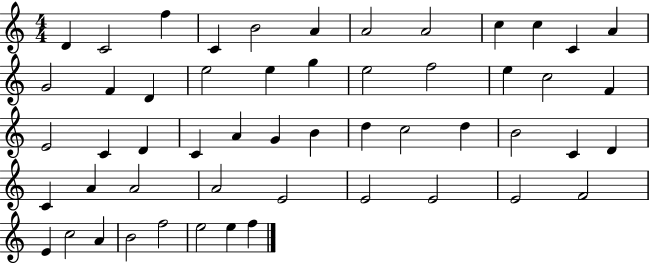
X:1
T:
M:4/4
L:1/8
K:C
D2 C4 f2 | C2 B4 A2 | A4 A4 | c2 c2 C2 A2 |
G4 F2 D2 | e4 e2 g2 | e4 f4 | e2 c4 F2 |
E4 C2 D2 | C2 A2 G2 B2 | d2 c4 d2 | B4 C2 D2 |
C2 A2 A4 | A4 E4 | E4 E4 | E4 F4 |
E2 c4 A2 | B4 f4 | e4 e2 f2 |]